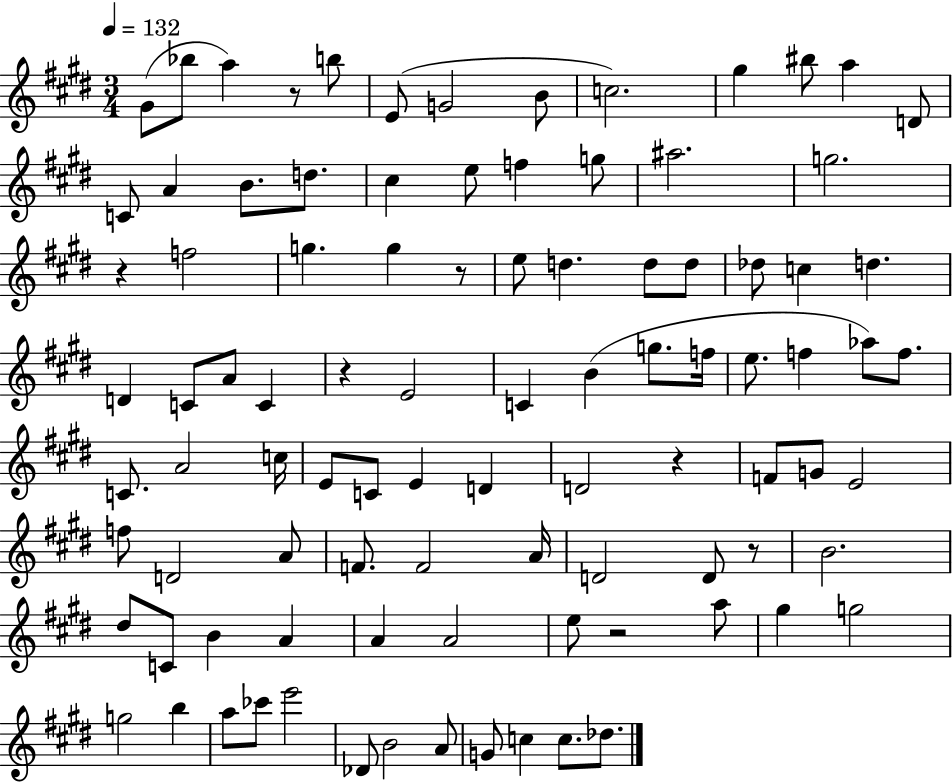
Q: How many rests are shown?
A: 7